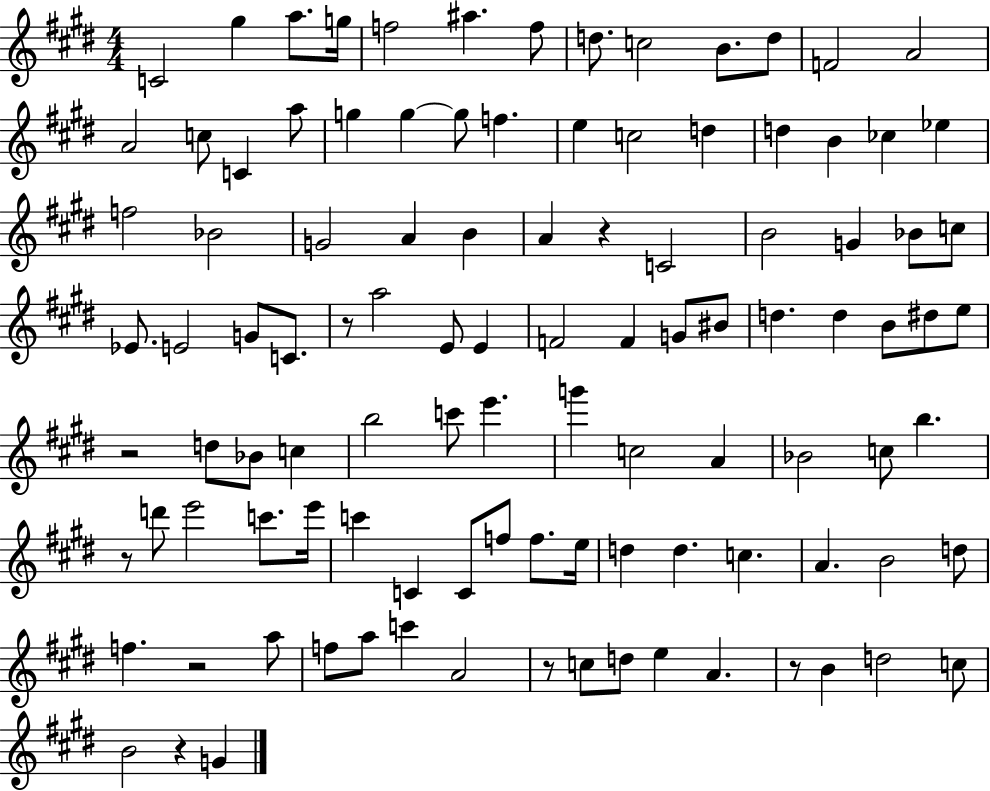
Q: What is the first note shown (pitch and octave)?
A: C4